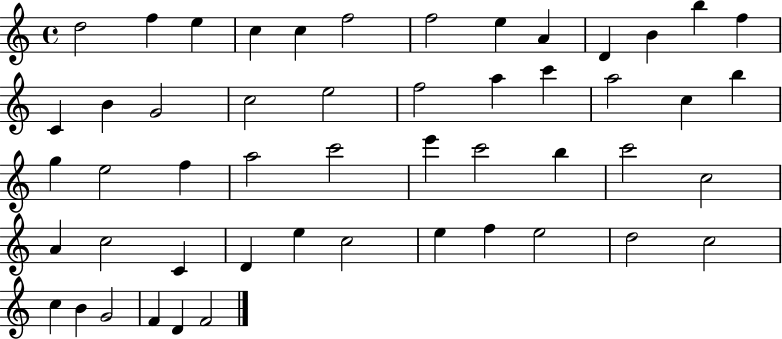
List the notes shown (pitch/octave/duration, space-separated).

D5/h F5/q E5/q C5/q C5/q F5/h F5/h E5/q A4/q D4/q B4/q B5/q F5/q C4/q B4/q G4/h C5/h E5/h F5/h A5/q C6/q A5/h C5/q B5/q G5/q E5/h F5/q A5/h C6/h E6/q C6/h B5/q C6/h C5/h A4/q C5/h C4/q D4/q E5/q C5/h E5/q F5/q E5/h D5/h C5/h C5/q B4/q G4/h F4/q D4/q F4/h